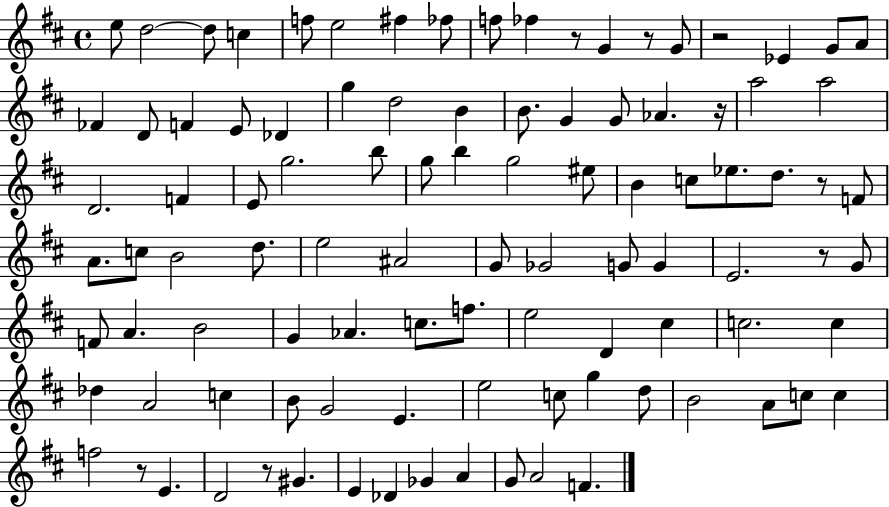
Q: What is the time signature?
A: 4/4